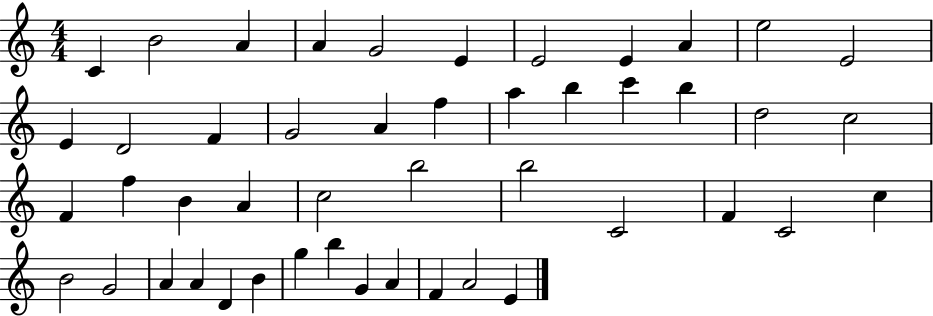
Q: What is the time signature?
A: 4/4